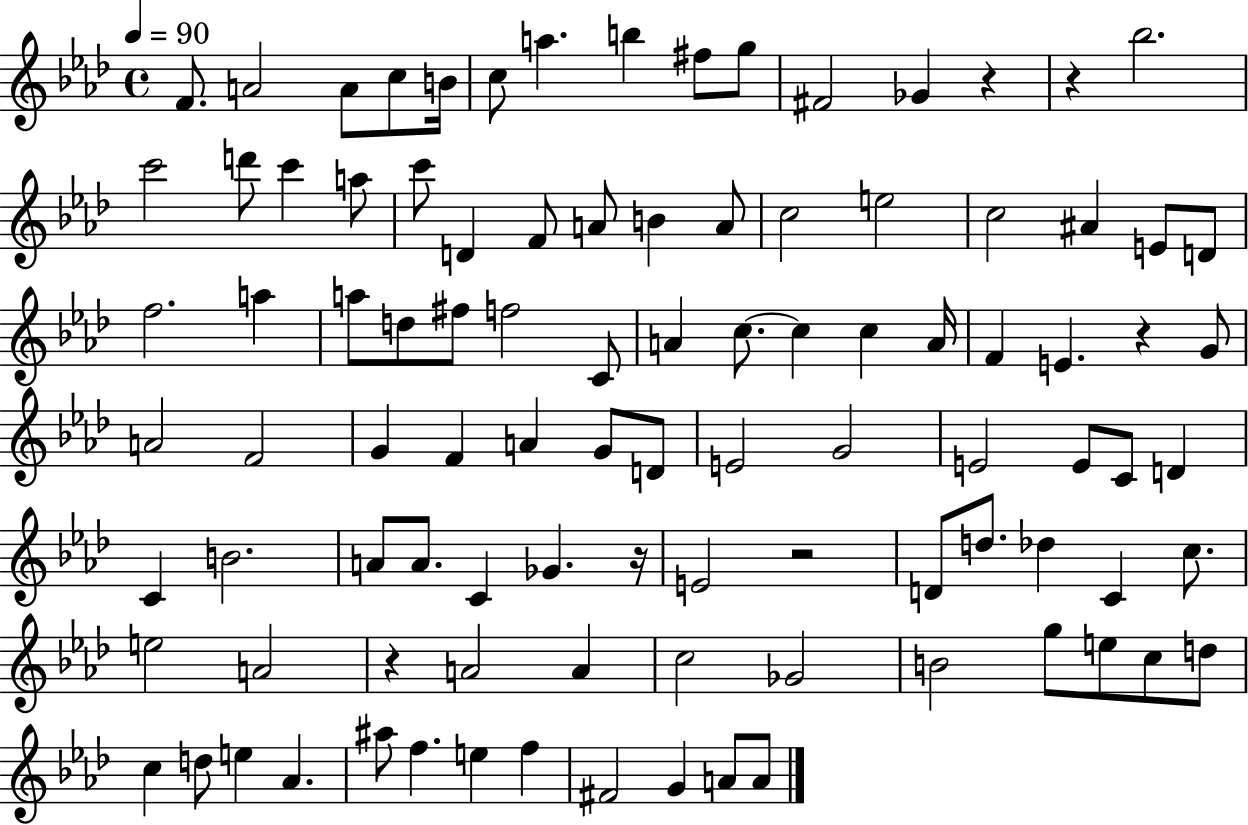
{
  \clef treble
  \time 4/4
  \defaultTimeSignature
  \key aes \major
  \tempo 4 = 90
  f'8. a'2 a'8 c''8 b'16 | c''8 a''4. b''4 fis''8 g''8 | fis'2 ges'4 r4 | r4 bes''2. | \break c'''2 d'''8 c'''4 a''8 | c'''8 d'4 f'8 a'8 b'4 a'8 | c''2 e''2 | c''2 ais'4 e'8 d'8 | \break f''2. a''4 | a''8 d''8 fis''8 f''2 c'8 | a'4 c''8.~ c''4 c''4 a'16 | f'4 e'4. r4 g'8 | \break a'2 f'2 | g'4 f'4 a'4 g'8 d'8 | e'2 g'2 | e'2 e'8 c'8 d'4 | \break c'4 b'2. | a'8 a'8. c'4 ges'4. r16 | e'2 r2 | d'8 d''8. des''4 c'4 c''8. | \break e''2 a'2 | r4 a'2 a'4 | c''2 ges'2 | b'2 g''8 e''8 c''8 d''8 | \break c''4 d''8 e''4 aes'4. | ais''8 f''4. e''4 f''4 | fis'2 g'4 a'8 a'8 | \bar "|."
}